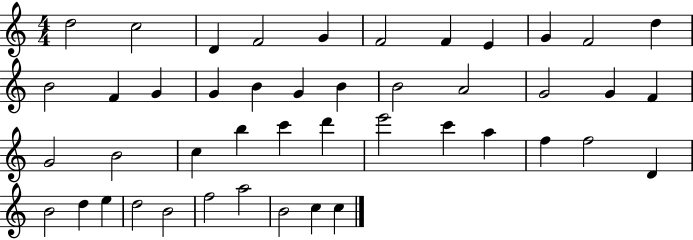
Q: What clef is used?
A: treble